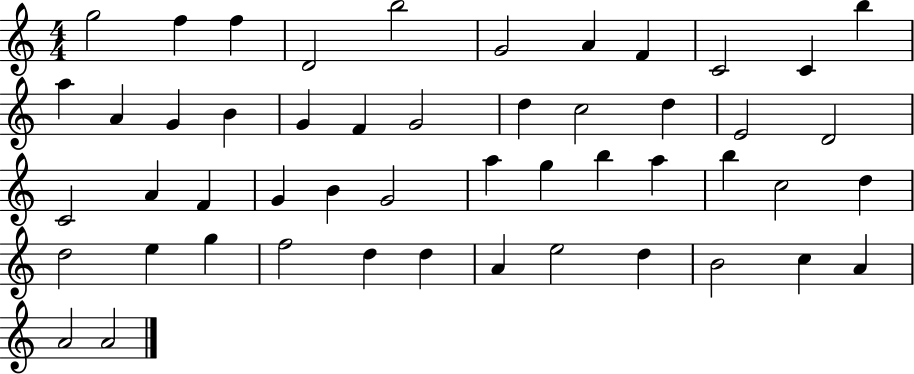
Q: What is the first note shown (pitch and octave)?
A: G5